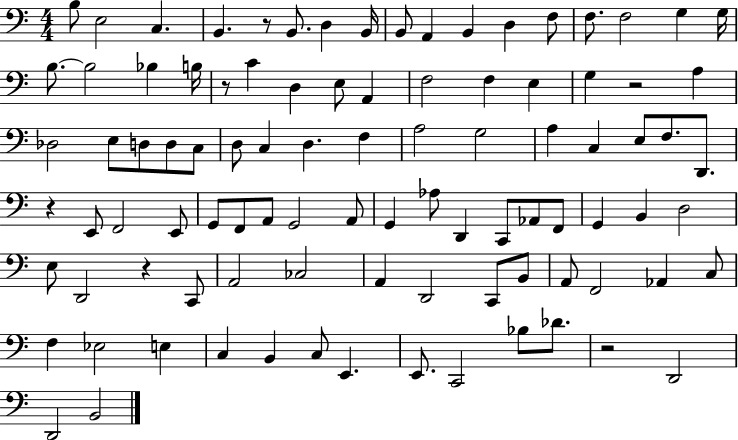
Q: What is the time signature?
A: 4/4